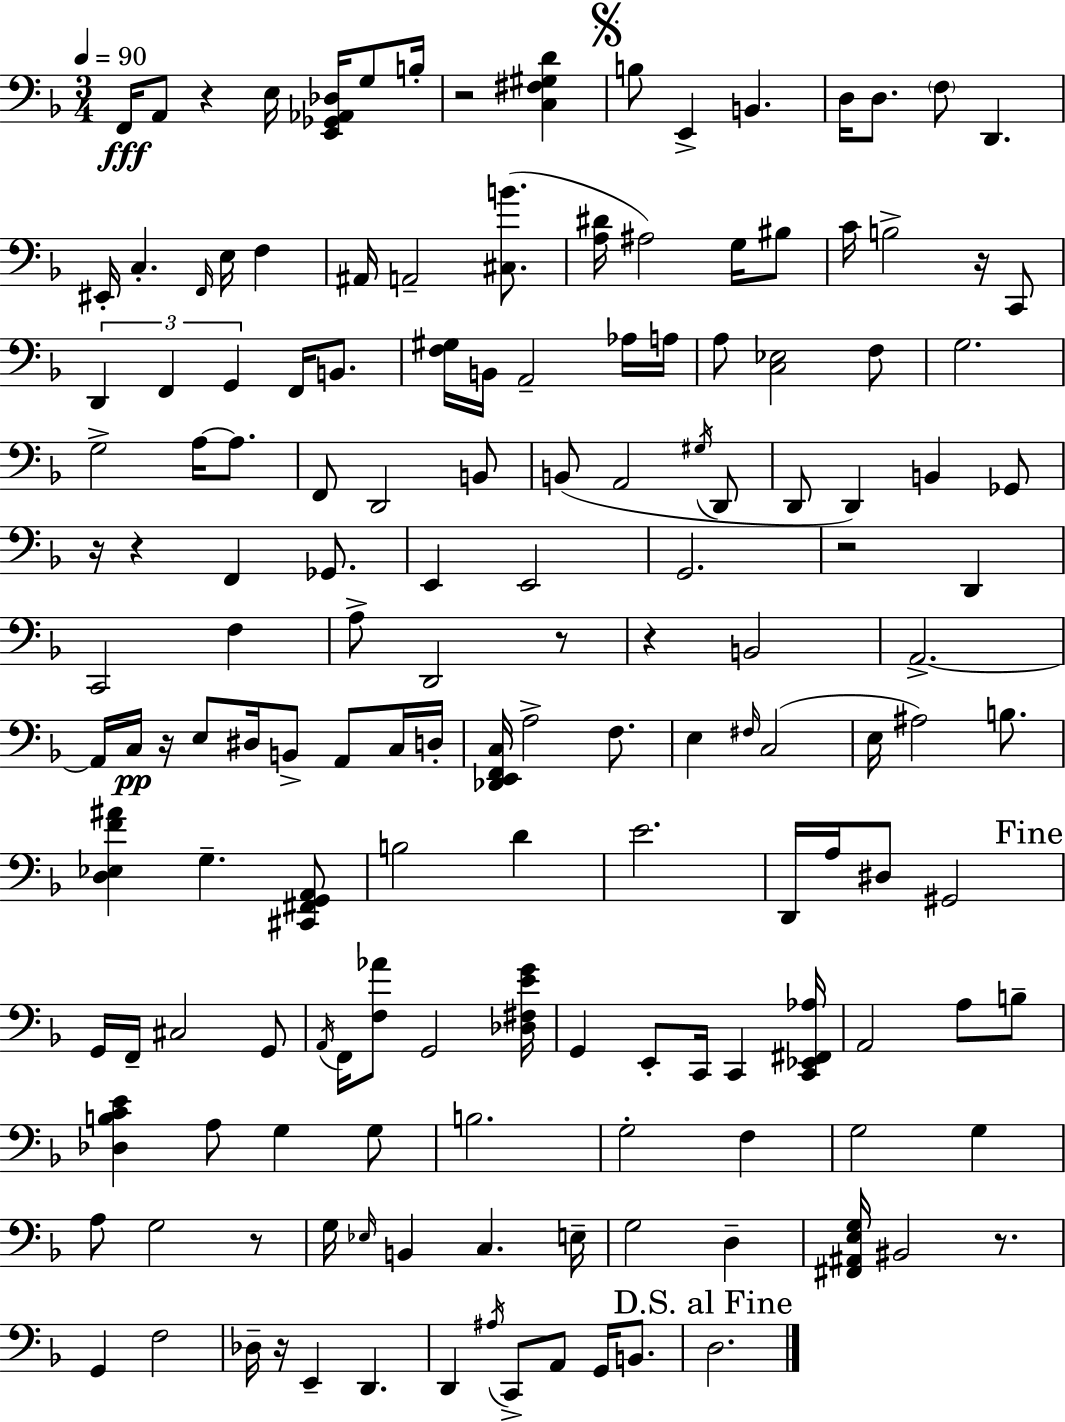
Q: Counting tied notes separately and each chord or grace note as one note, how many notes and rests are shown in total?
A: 157